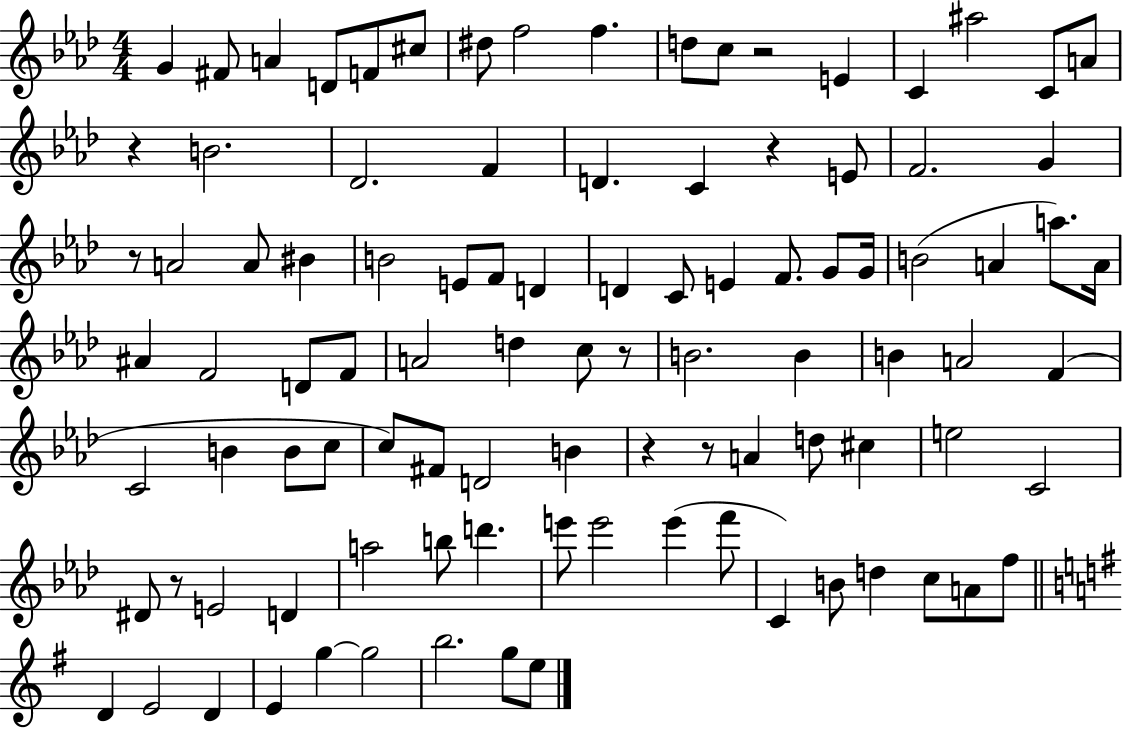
G4/q F#4/e A4/q D4/e F4/e C#5/e D#5/e F5/h F5/q. D5/e C5/e R/h E4/q C4/q A#5/h C4/e A4/e R/q B4/h. Db4/h. F4/q D4/q. C4/q R/q E4/e F4/h. G4/q R/e A4/h A4/e B#4/q B4/h E4/e F4/e D4/q D4/q C4/e E4/q F4/e. G4/e G4/s B4/h A4/q A5/e. A4/s A#4/q F4/h D4/e F4/e A4/h D5/q C5/e R/e B4/h. B4/q B4/q A4/h F4/q C4/h B4/q B4/e C5/e C5/e F#4/e D4/h B4/q R/q R/e A4/q D5/e C#5/q E5/h C4/h D#4/e R/e E4/h D4/q A5/h B5/e D6/q. E6/e E6/h E6/q F6/e C4/q B4/e D5/q C5/e A4/e F5/e D4/q E4/h D4/q E4/q G5/q G5/h B5/h. G5/e E5/e